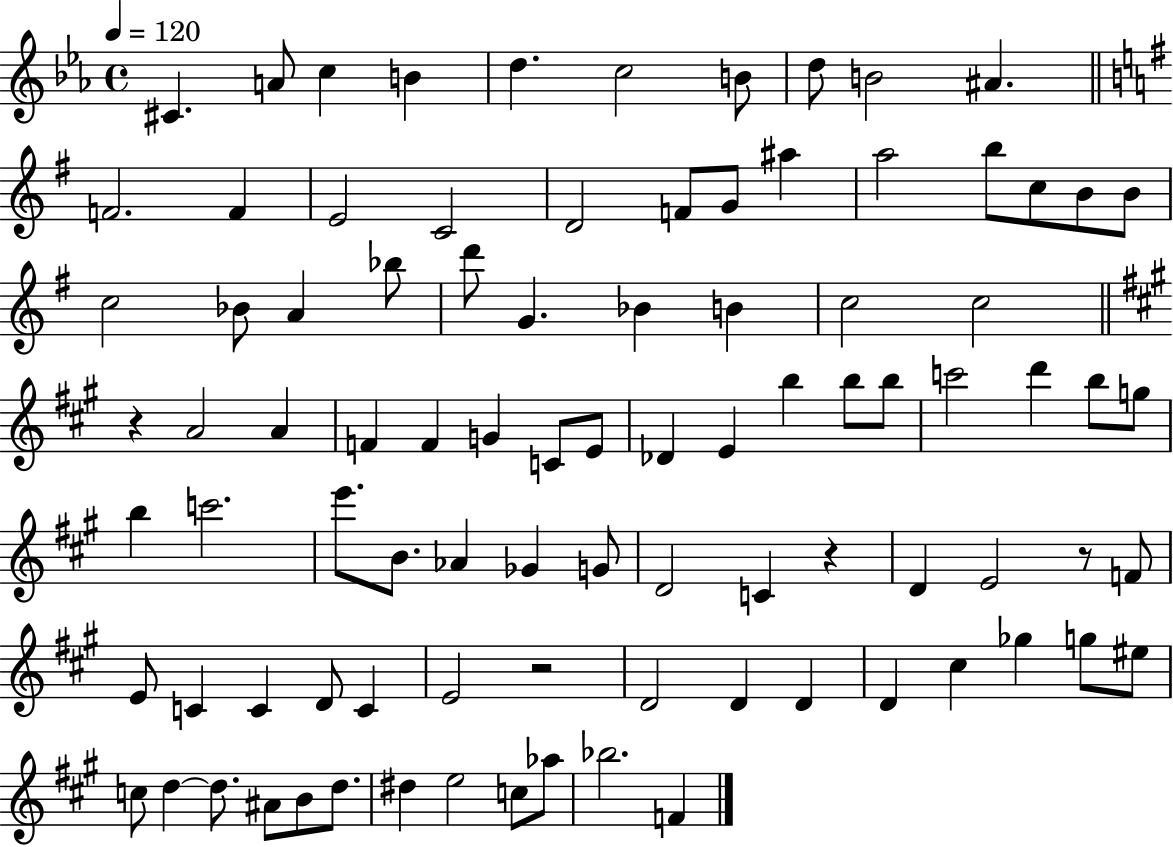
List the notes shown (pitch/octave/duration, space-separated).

C#4/q. A4/e C5/q B4/q D5/q. C5/h B4/e D5/e B4/h A#4/q. F4/h. F4/q E4/h C4/h D4/h F4/e G4/e A#5/q A5/h B5/e C5/e B4/e B4/e C5/h Bb4/e A4/q Bb5/e D6/e G4/q. Bb4/q B4/q C5/h C5/h R/q A4/h A4/q F4/q F4/q G4/q C4/e E4/e Db4/q E4/q B5/q B5/e B5/e C6/h D6/q B5/e G5/e B5/q C6/h. E6/e. B4/e. Ab4/q Gb4/q G4/e D4/h C4/q R/q D4/q E4/h R/e F4/e E4/e C4/q C4/q D4/e C4/q E4/h R/h D4/h D4/q D4/q D4/q C#5/q Gb5/q G5/e E#5/e C5/e D5/q D5/e. A#4/e B4/e D5/e. D#5/q E5/h C5/e Ab5/e Bb5/h. F4/q